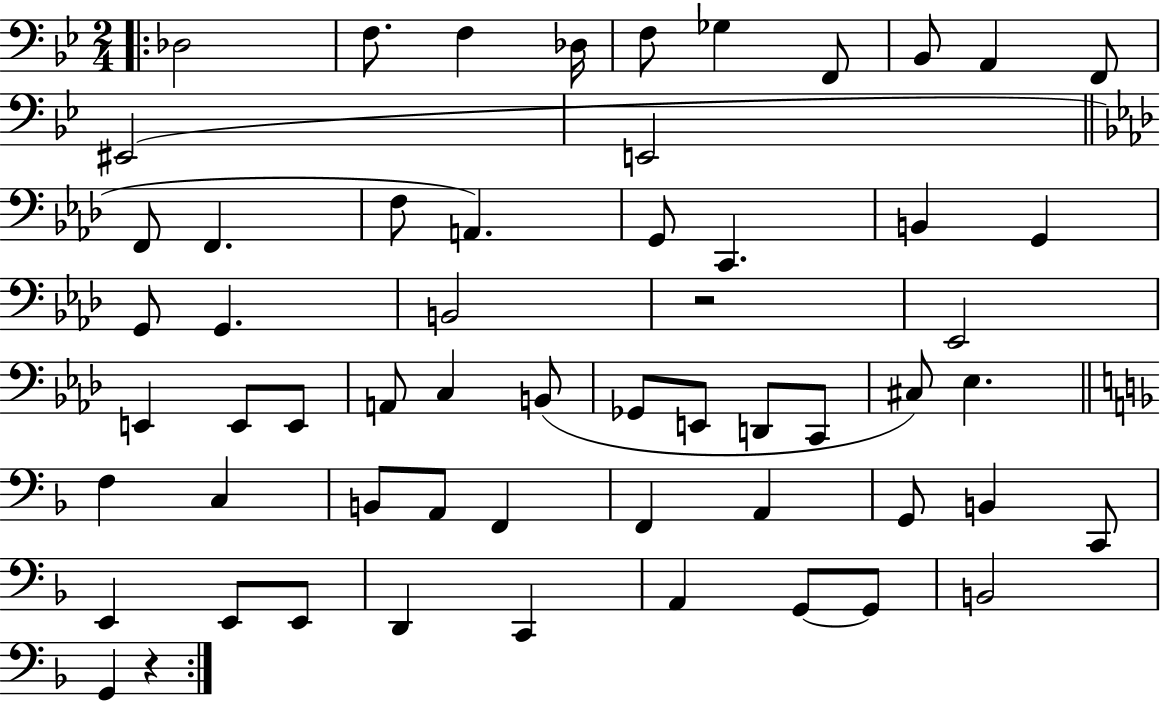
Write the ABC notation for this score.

X:1
T:
M:2/4
L:1/8
K:Bb clef=bass
|: _D,4 | F,3/2 F,2 _D,/2 | F, _G,2 F,, | B,, A,,2 F,, |
(^E,,4 | =E,,4 ||
K:Fm clef=bass
F,, F,,3 | F, =A,,3) | G,, C,,3 | =B,,2 G,,2 |
G,, G,,3 | =B,,4 | z4 | E,,4 |
=E,,2 =E,, =E,, | =A,, C,2 (=B,, | _G,, =E,, =D,, C,, | ^C,) E,3 ||
K:Dm clef=bass
F,2 C,2 | =B,, A,, F,,2 | F,,2 A,,2 | G,, =B,,2 C,, |
E,,2 E,, E,, | D,,2 C,,2 | A,,2 G,,- G,, | =B,,4 |
G,,2 z2 :|